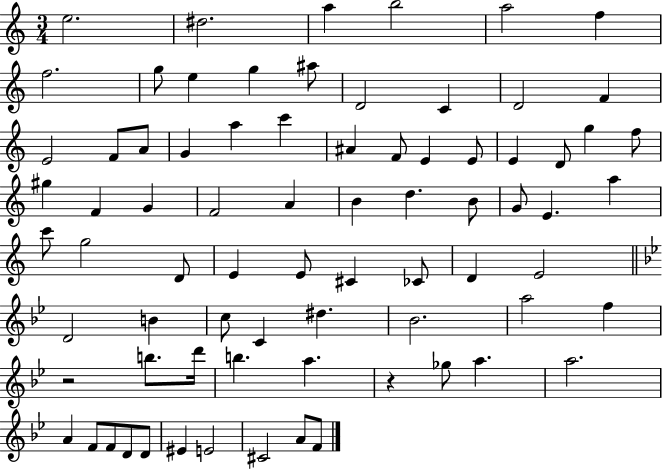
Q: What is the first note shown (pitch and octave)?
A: E5